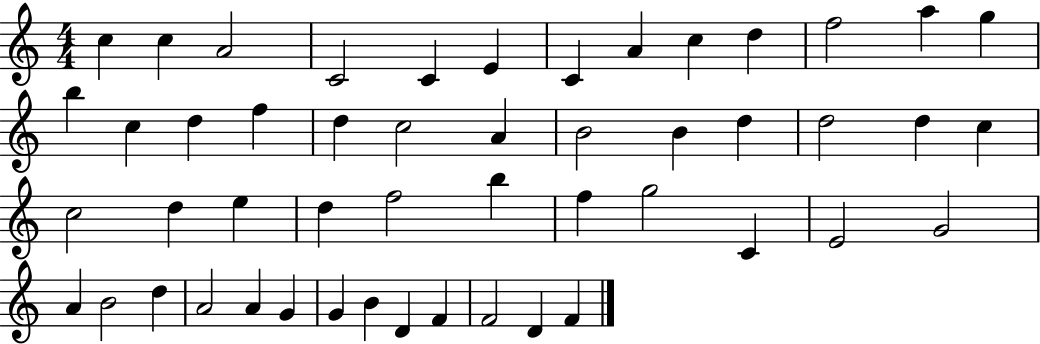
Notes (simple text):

C5/q C5/q A4/h C4/h C4/q E4/q C4/q A4/q C5/q D5/q F5/h A5/q G5/q B5/q C5/q D5/q F5/q D5/q C5/h A4/q B4/h B4/q D5/q D5/h D5/q C5/q C5/h D5/q E5/q D5/q F5/h B5/q F5/q G5/h C4/q E4/h G4/h A4/q B4/h D5/q A4/h A4/q G4/q G4/q B4/q D4/q F4/q F4/h D4/q F4/q